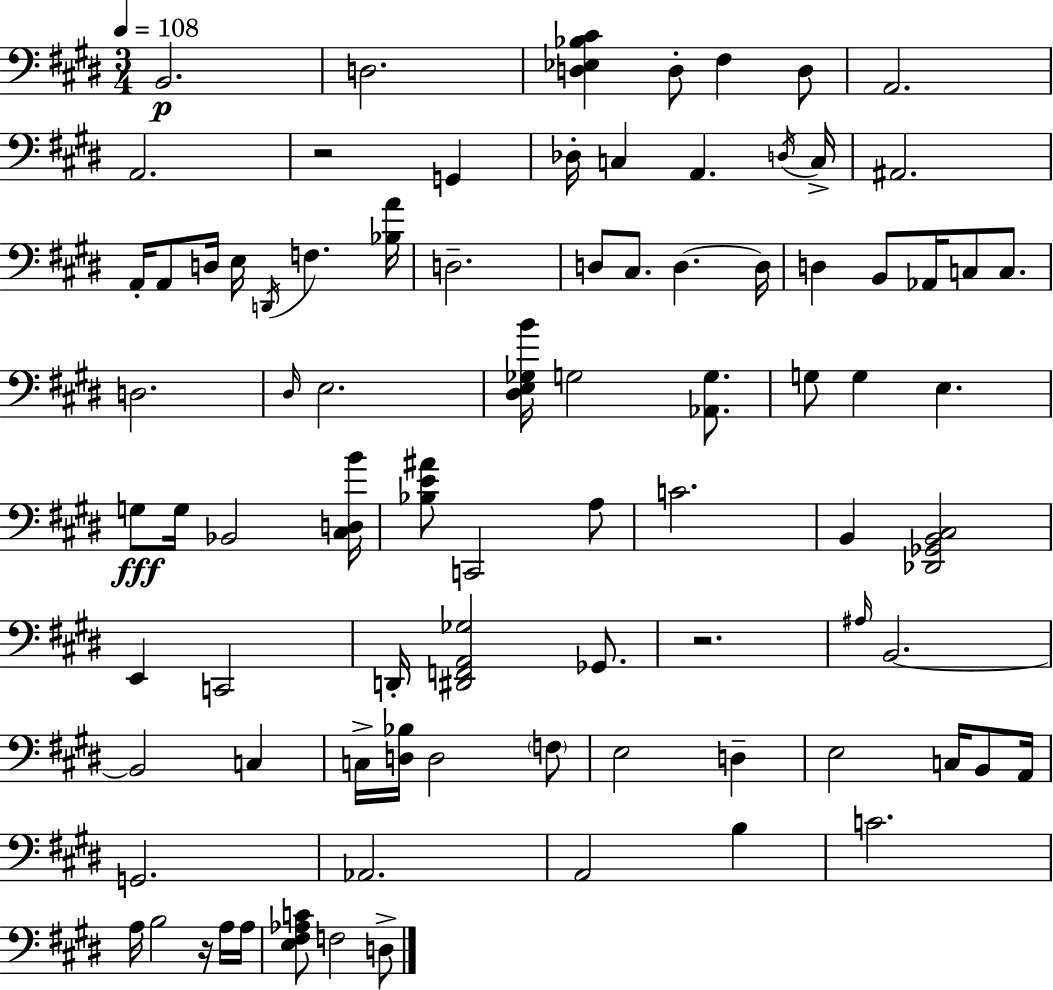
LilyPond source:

{
  \clef bass
  \numericTimeSignature
  \time 3/4
  \key e \major
  \tempo 4 = 108
  b,2.\p | d2. | <d ees bes cis'>4 d8-. fis4 d8 | a,2. | \break a,2. | r2 g,4 | des16-. c4 a,4. \acciaccatura { d16 } c16-> | ais,2. | \break a,16-. a,8 d16 e16 \acciaccatura { d,16 } f4. <bes a'>16 | d2.-- | d8 cis8. d4.~ d16 | d4 b,8 aes,16 c8 c8. | \break d2. | \grace { dis16 } e2. | <dis e ges b'>16 g2 <aes, g>8. | g8 g4 e4. | \break g8\fff g16 bes,2 <cis d b'>16 | <bes e' ais'>8 c,2 a8 | c'2. | b,4 <des, ges, b, cis>2 | \break e,4 c,2 | d,16-. <dis, f, a, ges>2 ges,8. | r2. | \grace { ais16 } b,2.~ | \break b,2 c4 | c16-> <d bes>16 d2 \parenthesize f8 | e2 d4-- | e2 c16 b,8 a,16 | \break g,2. | aes,2. | a,2 b4 | c'2. | \break a16 b2 r16 a16 a16 | <e fis aes c'>8 f2 d8-> | \bar "|."
}